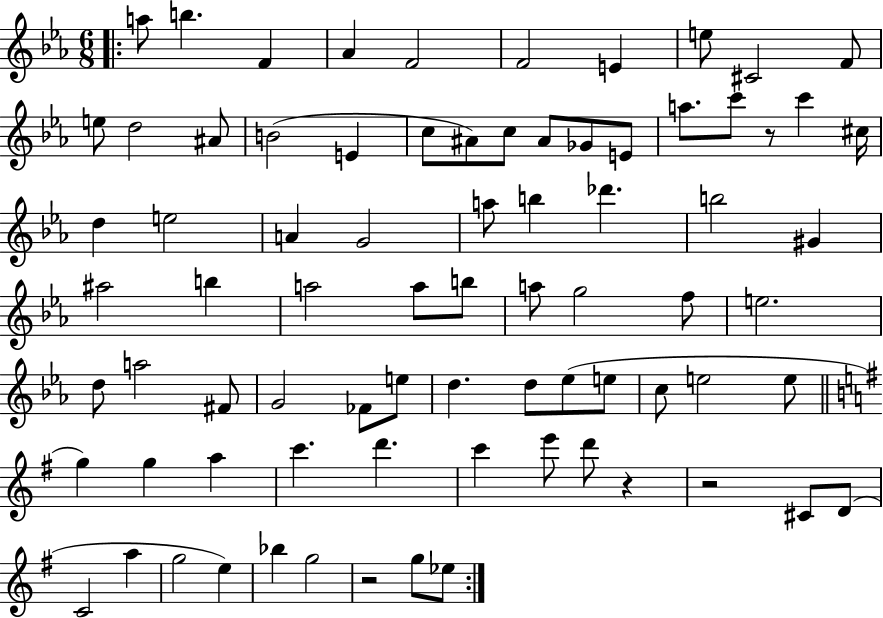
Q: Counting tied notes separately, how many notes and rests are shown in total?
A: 78